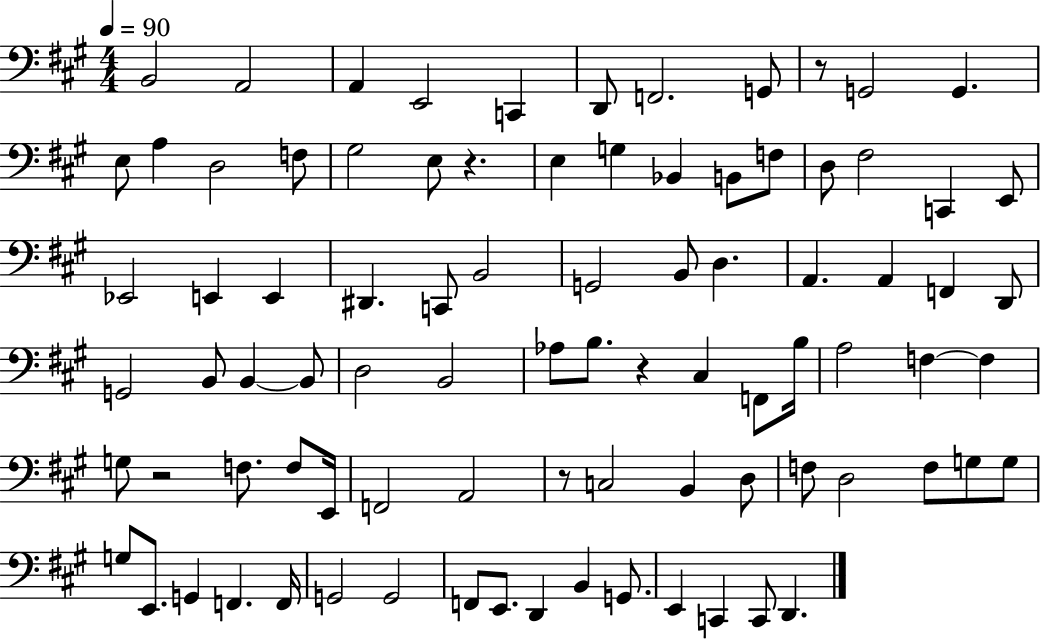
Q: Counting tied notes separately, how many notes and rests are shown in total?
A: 87